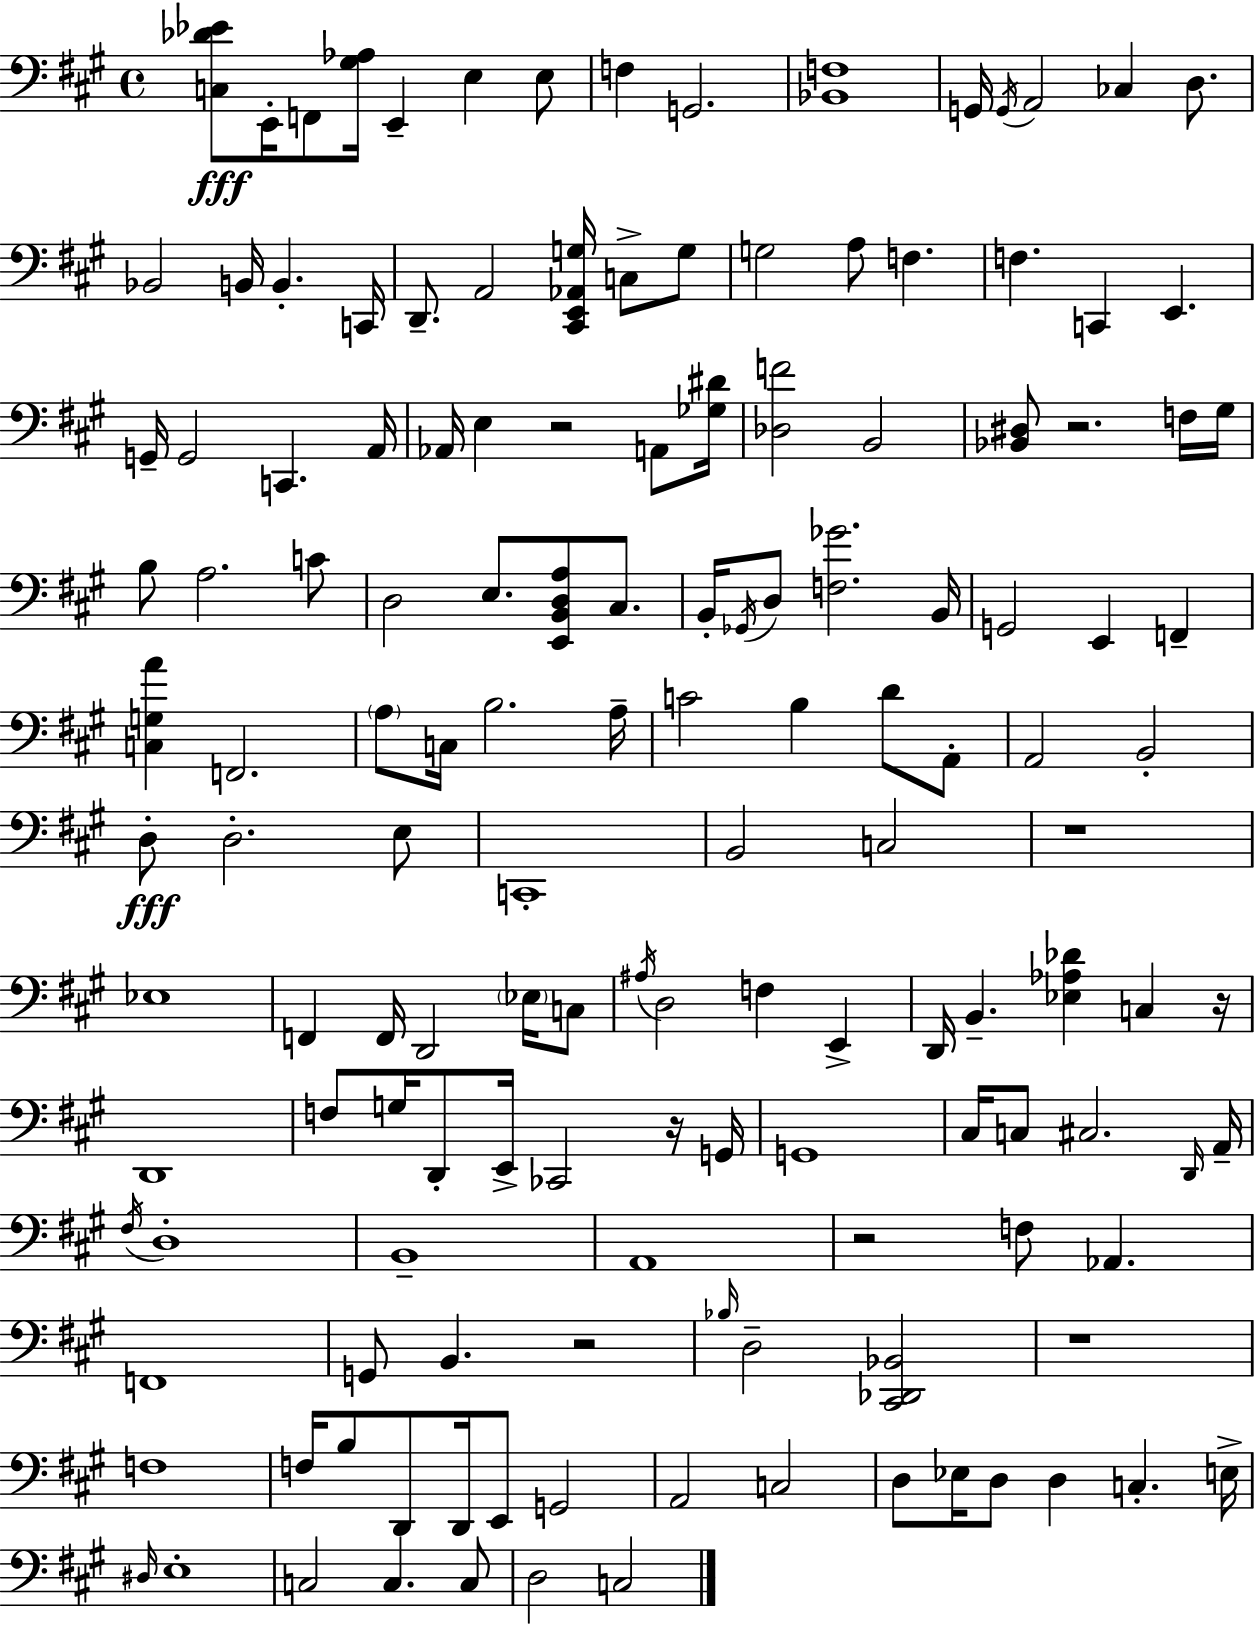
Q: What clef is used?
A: bass